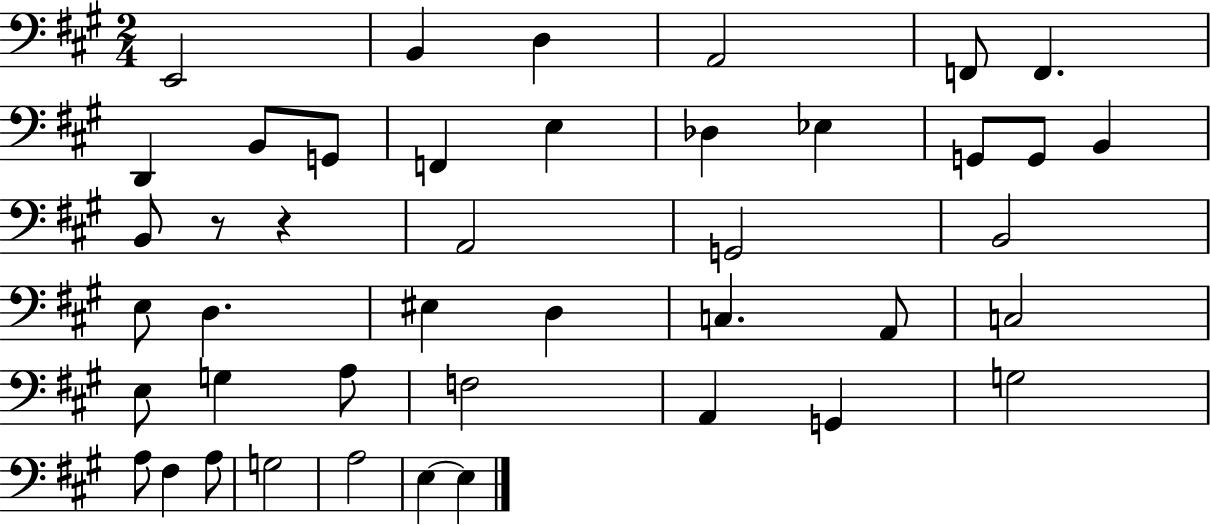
X:1
T:
M:2/4
L:1/8
K:A clef=bass
E,,4 | B,,2 D,2 | A,,4 | =F,, =F,,3 |
D,,2 B,, =G,, | =F,,2 E,2 | _D,2 _E,2 | =G,, =G,, B,,2 |
B,, z z2 | A,,4 | =G,,4 | B,,4 |
E, D,3 | ^E,2 D,2 | =C,3 A,, | =C,4 |
E, =G,2 A, | =F,4 | A,,2 =G,,2 | =G,4 |
A, F,2 A, | =G,4 | A,4 | E,2- E,2 |]